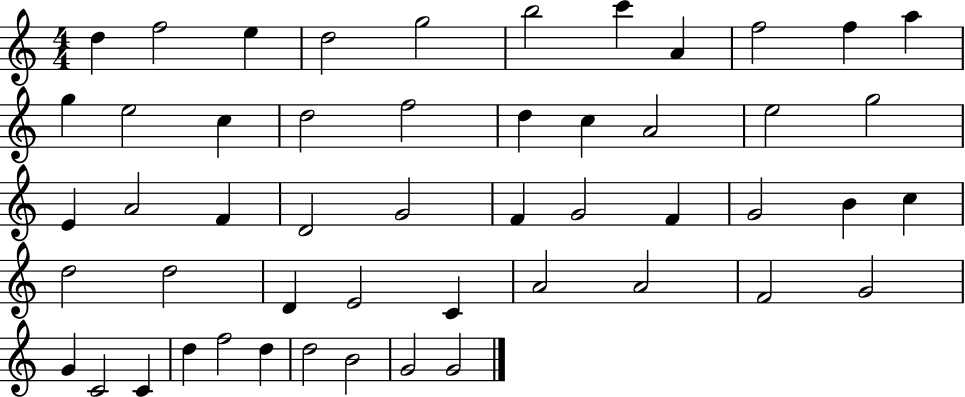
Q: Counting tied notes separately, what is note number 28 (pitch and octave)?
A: G4